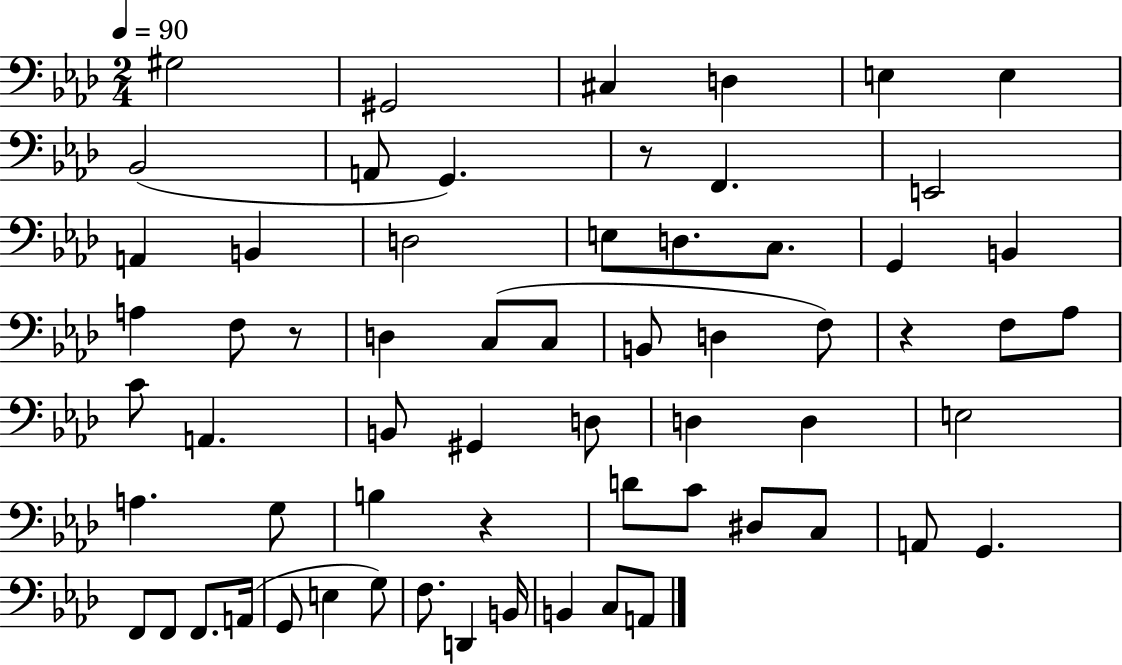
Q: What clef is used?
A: bass